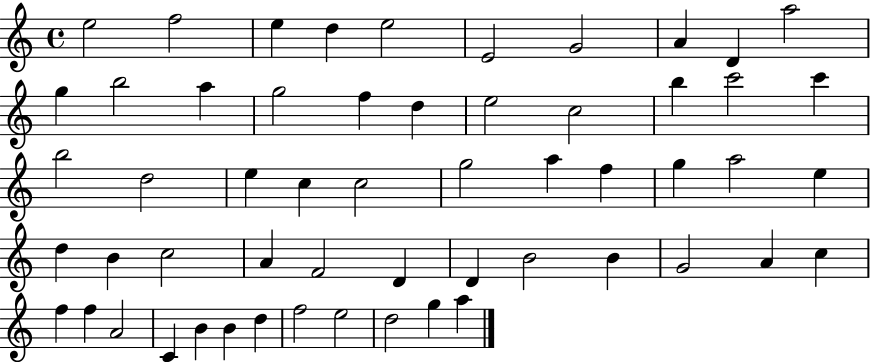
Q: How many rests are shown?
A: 0